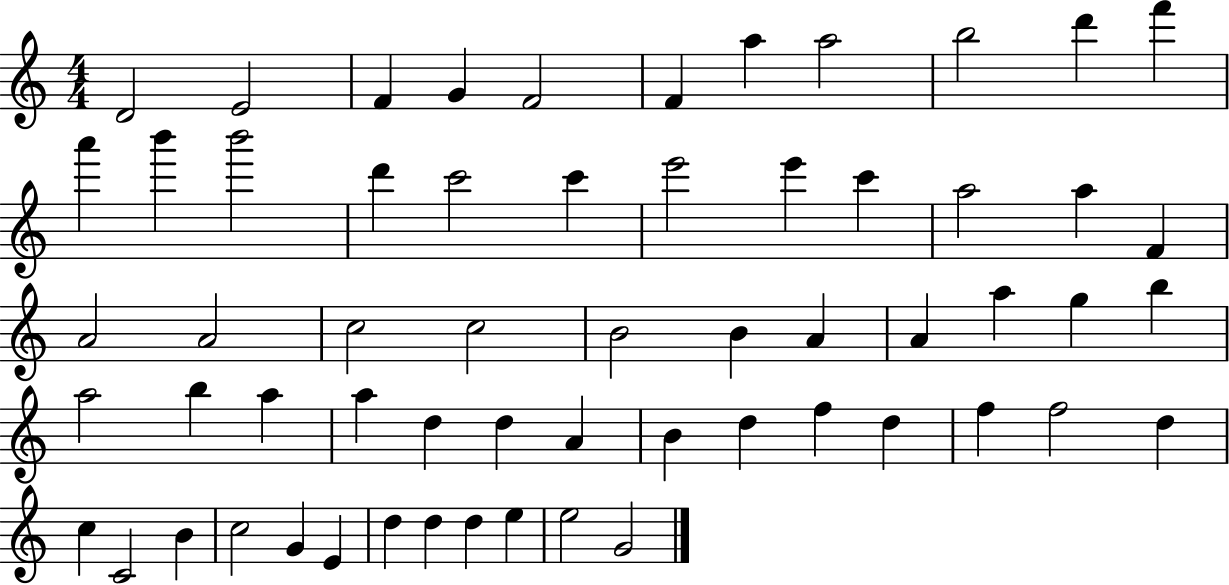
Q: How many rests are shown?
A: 0